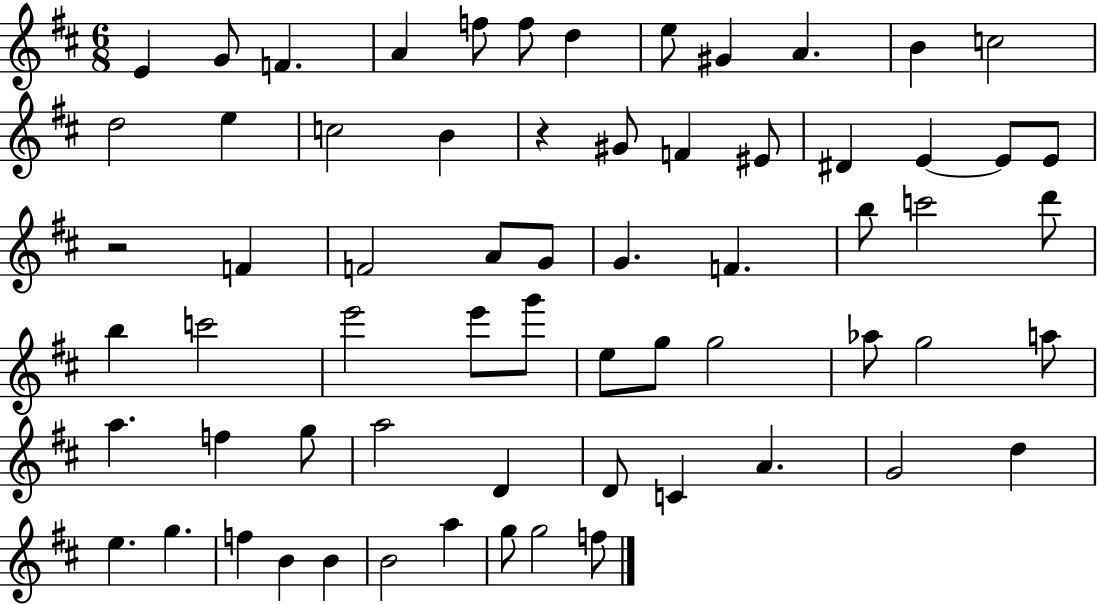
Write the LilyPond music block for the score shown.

{
  \clef treble
  \numericTimeSignature
  \time 6/8
  \key d \major
  e'4 g'8 f'4. | a'4 f''8 f''8 d''4 | e''8 gis'4 a'4. | b'4 c''2 | \break d''2 e''4 | c''2 b'4 | r4 gis'8 f'4 eis'8 | dis'4 e'4~ e'8 e'8 | \break r2 f'4 | f'2 a'8 g'8 | g'4. f'4. | b''8 c'''2 d'''8 | \break b''4 c'''2 | e'''2 e'''8 g'''8 | e''8 g''8 g''2 | aes''8 g''2 a''8 | \break a''4. f''4 g''8 | a''2 d'4 | d'8 c'4 a'4. | g'2 d''4 | \break e''4. g''4. | f''4 b'4 b'4 | b'2 a''4 | g''8 g''2 f''8 | \break \bar "|."
}